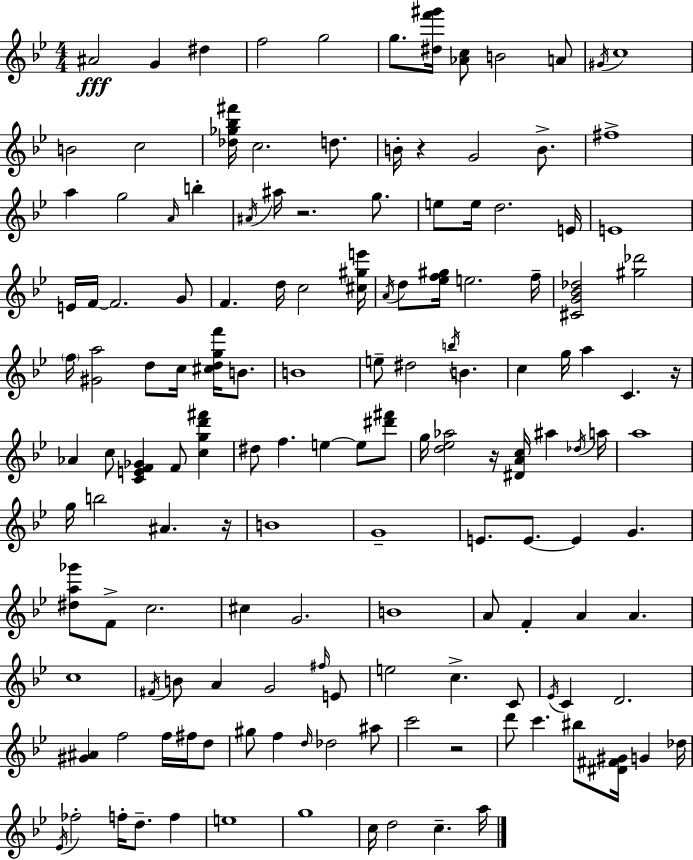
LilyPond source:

{
  \clef treble
  \numericTimeSignature
  \time 4/4
  \key bes \major
  ais'2\fff g'4 dis''4 | f''2 g''2 | g''8. <dis'' f''' gis'''>16 <aes' c''>8 b'2 a'8 | \acciaccatura { gis'16 } c''1 | \break b'2 c''2 | <des'' ges'' bes'' fis'''>16 c''2. d''8. | b'16-. r4 g'2 b'8.-> | fis''1-> | \break a''4 g''2 \grace { a'16 } b''4-. | \acciaccatura { ais'16 } ais''16 r2. g''8. | e''8 e''16 d''2. e'16 | e'1 | \break e'16 f'16~ f'2. g'8 | f'4. d''16 c''2 <cis'' gis'' e'''>16 | \acciaccatura { a'16 } d''8 <ees'' f'' gis''>16 e''2. f''16-- | <cis' g' bes' des''>2 <gis'' des'''>2 | \break \parenthesize f''16 <gis' a''>2 d''8 c''16 <cis'' d'' g'' f'''>16 b'8. | b'1 | e''8-- dis''2 \acciaccatura { b''16 } b'4. | c''4 g''16 a''4 c'4. r16 | \break aes'4 c''8 <c' e' f' ges'>4 f'8 <c'' g'' d''' fis'''>4 | dis''8 f''4. e''4~ e''8 <dis''' fis'''>8 | g''16 <d'' ees'' aes''>2 r16 <dis' a' c''>16 ais''4 \acciaccatura { des''16 } a''16 | a''1 | \break g''16 b''2 ais'4. r16 | b'1 | g'1-- | e'8. e'8.~ e'4 g'4. | \break <dis'' a'' ges'''>8 f'8-> c''2. | cis''4 g'2. | b'1 | a'8 f'4-. a'4 a'4. | \break c''1 | \acciaccatura { fis'16 } b'8 a'4 g'2 \grace { fis''16 } e'8 | e''2 c''4.-> c'8 | \acciaccatura { ees'16 } c'4 d'2. | \break <gis' ais'>4 f''2 f''16 fis''16 d''8 | gis''8 f''4 \grace { d''16 } des''2 ais''8 | c'''2 r2 | d'''8 c'''4. bis''8 <dis' fis' gis'>16 g'4 des''16 | \break \acciaccatura { ees'16 } fes''2-. f''16-. d''8.-- f''4 | e''1 | g''1 | c''16 d''2 c''4.-- a''16 | \break \bar "|."
}